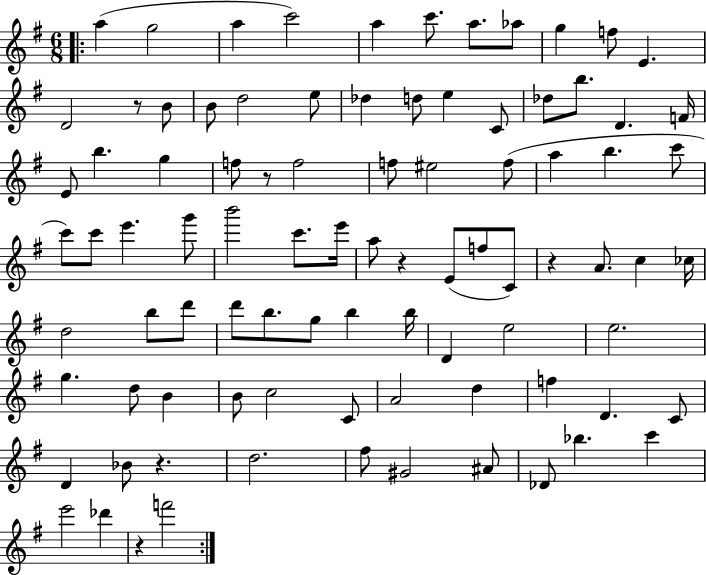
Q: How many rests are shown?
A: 6